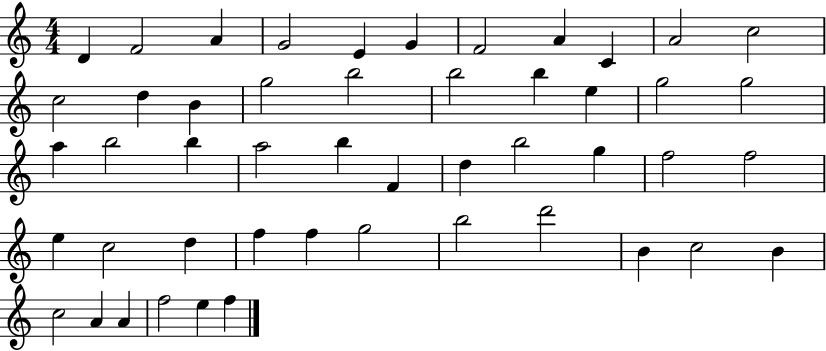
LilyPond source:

{
  \clef treble
  \numericTimeSignature
  \time 4/4
  \key c \major
  d'4 f'2 a'4 | g'2 e'4 g'4 | f'2 a'4 c'4 | a'2 c''2 | \break c''2 d''4 b'4 | g''2 b''2 | b''2 b''4 e''4 | g''2 g''2 | \break a''4 b''2 b''4 | a''2 b''4 f'4 | d''4 b''2 g''4 | f''2 f''2 | \break e''4 c''2 d''4 | f''4 f''4 g''2 | b''2 d'''2 | b'4 c''2 b'4 | \break c''2 a'4 a'4 | f''2 e''4 f''4 | \bar "|."
}